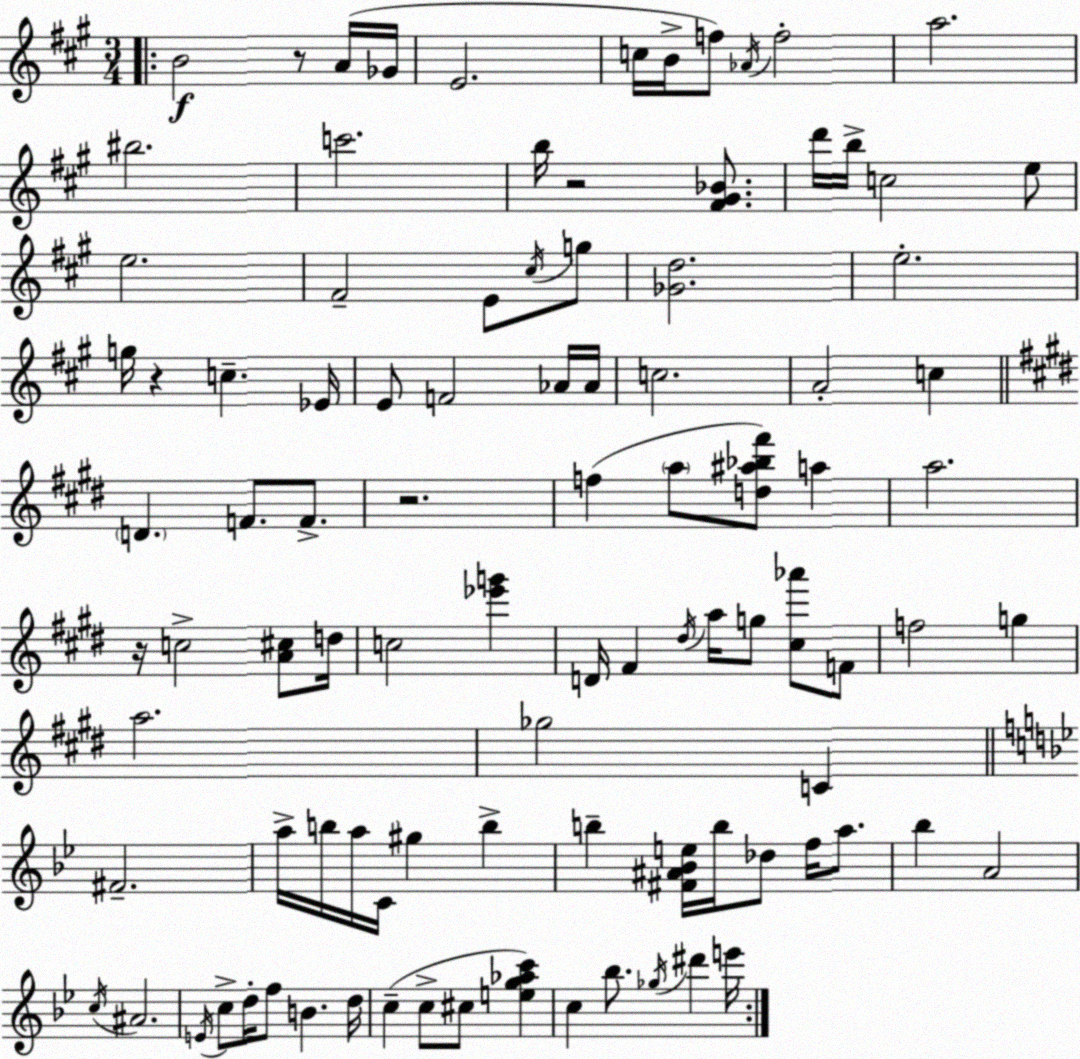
X:1
T:
M:3/4
L:1/8
K:A
|: !f!B4 z (A/2 _G/2 | E6 | =c/2 !accent!B/2 =f) {/_A/2} .=f4 | a6 |
^b6 | =c'6 | b/2 z4 [FG_B]3/2 | d'/2 !accent!b/2 =c4 e |
e6 | !tenuto!F4 E {/c/2} =g | [_Gd]6 | .e6 |
=g/2 z2 !tenuto!=c3 _E/2 | E =F4 _A/2 _A/2 | =c6 | .A4 =c2 ||
K:E
=D3 =F3/2 !accent!=F3/2 | z6 | (=f2 a [=d^a_b^f']) =a2 | a6 |
z/2 !accent!=c4 [A^c] =d/2 | =c4 [_e'=g']2 | =D/2 F2 {/^d/2} a/2 =g [c_a'] =F | =f4 =g2 |
a6 | _g4 =C2 ||
K:Bb
!tenuto!^F6 | !accent!a/2 =b/2 a/2 C/2 ^g2 !accent!=b2 | !tenuto!=b2 [^F^A_B=e]/2 =b/2 _d =f/2 =a3/2 | b2 A4 |
{/c/2} ^A6 | {/=E/2} !accent!c .d/2 f =B3 d/2 | (!tenuto!c2 !accent!c ^c [=eg_a=c']2) | c2 b3/2 {/_g/2} ^d'2 =e'/2 :|